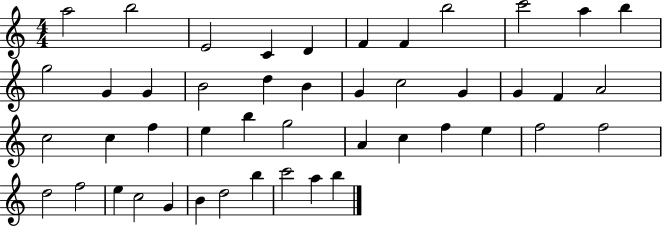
X:1
T:
M:4/4
L:1/8
K:C
a4 b4 | E4 C2 D2 | F2 F2 b4 | c'4 a2 b2 |
g4 G2 G2 | B4 d2 B2 | G2 c4 G2 | G2 F2 A4 |
c4 c2 f2 | e2 b2 g4 | A2 c2 f2 e2 | f4 f4 |
d4 f4 | e2 c4 G2 | B2 d4 b2 | c'4 a2 b2 |]